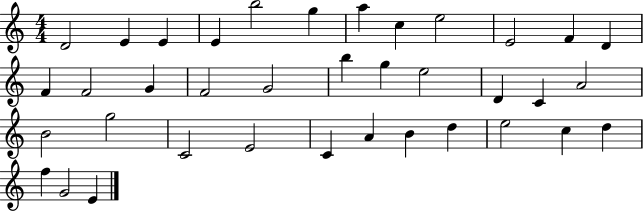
X:1
T:
M:4/4
L:1/8
K:C
D4 E2 E2 | E2 b4 g2 | a2 c2 e4 | E4 F2 D2 |
F2 F4 G2 | F4 G4 | b2 g2 e4 | D2 C2 A4 |
B4 g4 | C4 E4 | C2 A2 B2 d2 | e4 c2 d2 |
f2 G4 E2 |]